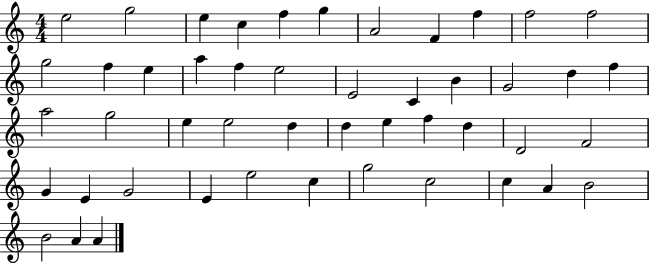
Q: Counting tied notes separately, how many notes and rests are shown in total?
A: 48